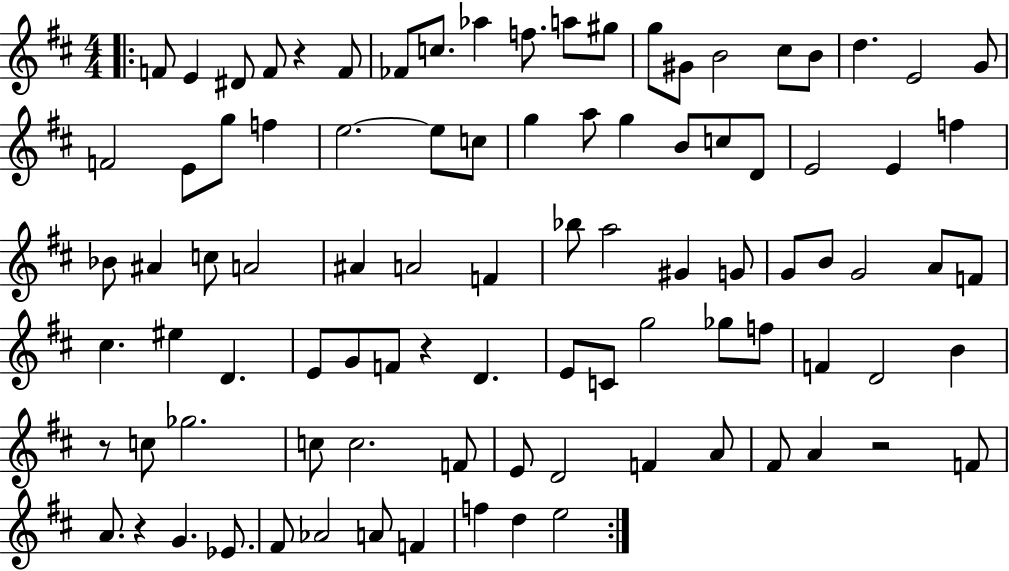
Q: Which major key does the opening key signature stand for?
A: D major